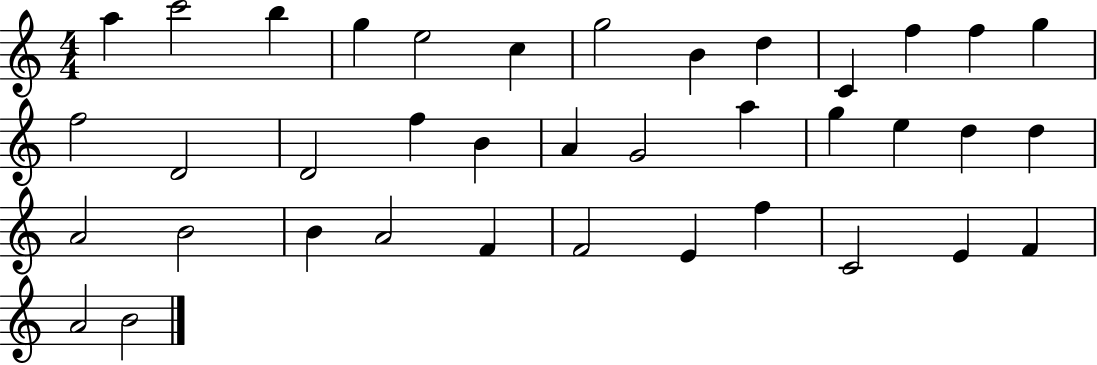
{
  \clef treble
  \numericTimeSignature
  \time 4/4
  \key c \major
  a''4 c'''2 b''4 | g''4 e''2 c''4 | g''2 b'4 d''4 | c'4 f''4 f''4 g''4 | \break f''2 d'2 | d'2 f''4 b'4 | a'4 g'2 a''4 | g''4 e''4 d''4 d''4 | \break a'2 b'2 | b'4 a'2 f'4 | f'2 e'4 f''4 | c'2 e'4 f'4 | \break a'2 b'2 | \bar "|."
}